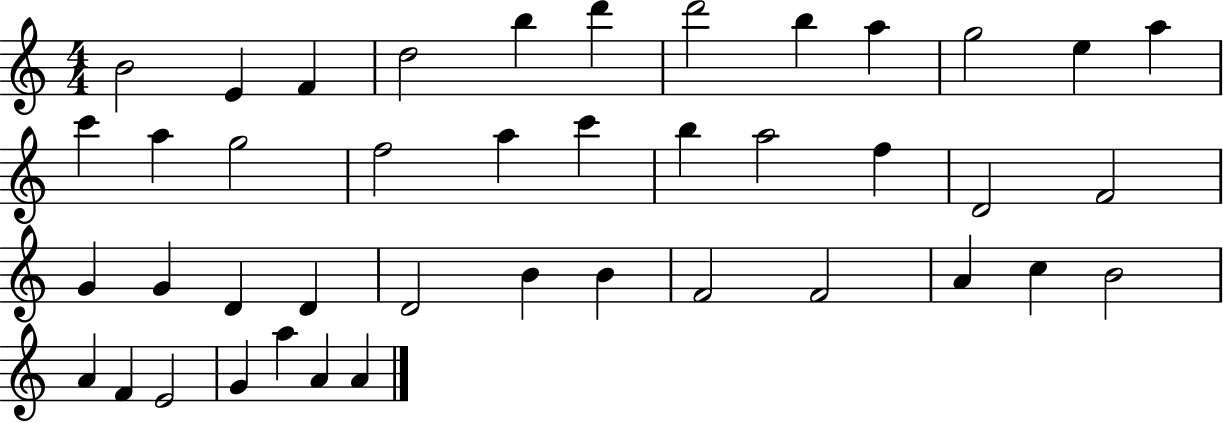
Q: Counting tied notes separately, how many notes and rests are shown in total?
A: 42